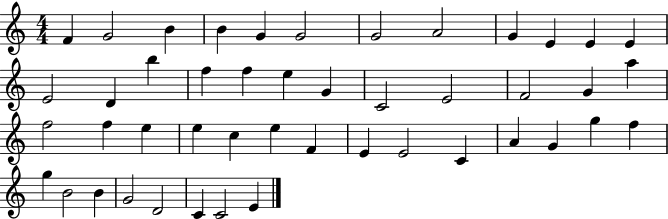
X:1
T:
M:4/4
L:1/8
K:C
F2 G4 B2 | B2 G2 G4 | G4 A4 | G2 E2 E2 E2 |
E4 D2 b2 | f2 f2 e2 G2 | C4 E4 | F4 G2 a2 |
f4 f2 e2 | e2 c2 e2 F2 | E2 E4 C2 | A2 G2 g2 f2 |
g2 B4 B2 | G4 D4 | C2 C4 E2 |]